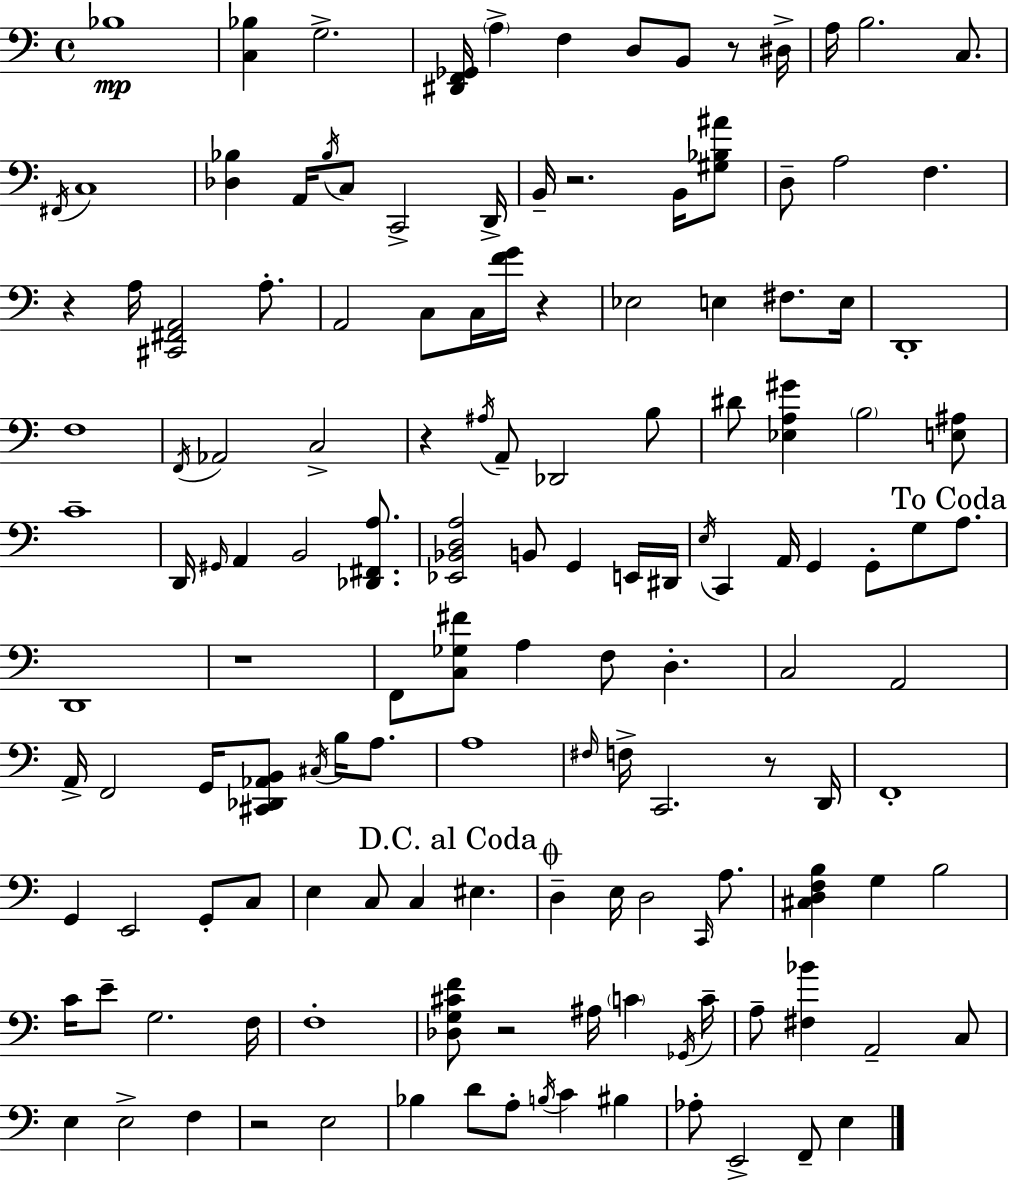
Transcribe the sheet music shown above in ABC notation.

X:1
T:
M:C
L:1/8
K:Am clef=bass
!mp!_B,8 | [C,_B,]2 !accent!G,6 | [^D,,F,,_G,,]/2 !accent!A,2 F,2 =D, B,, z !accent!^D,/2 | A,/2 B,6 C,3/2 |
{/^F,,/2} C,8 | [_D,_B,]2 A,,/2 {/_B,/2} C, !accent!C,,4 !accent!=D,,/2 | !tenuto!B,,/2 z6 B,,/2 [^G,_B,^A] | !tenuto!D, A,4 F,3 |
z2 A,/2 [^C,,^F,,A,,]4 .A,3/2 | A,,4 C, C,/2 [FG]/2 z2 | _E,4 =E,2 ^F,3/2 =E,/2 | .D,,8 |
F,8 | {/F,,/2} _A,,4 !accent!C,4 | z2 {/^A,/2} !tenuto!=A,, _D,,4 B, | ^D [_E,A,^G]2 B,4 [=E,^A,] |
!tenuto!C8 | D,,/2 {^G,,/2} A,,2 B,,4 [_D,,^F,,A,]3/2 | [_E,,_B,,D,A,]4 =B,, G,,2 =E,,/2 ^D,,/2 | {/E,/2} C,,2 A,,/2 G,,2 .G,, G, A,3/2 "^To Coda"|
D,,8 | z8 | F,, [C,_G,^F] A,2 =F, .D,3 | C,4 A,,4 |
!accent!A,,/2 F,,4 G,,/2 [^C,,_D,,_A,,B,,] {/^C,/2} B,/2 =A,3/2 | A,8 | {^F,/2} !accent!=F,/2 C,,6 z D,,/2 | .F,,8 |
G,,2 E,,4 .G,, C, | E,2 C, C,2 ^E,3 "^D.C. al Coda"| !coda!!tenuto!D,2 E,/2 D,4 {C,,/2} A,3/2 | [^C,D,F,B,]2 G,2 B,4 |
C/2 !tenuto!E G,6 F,/2 | .F,8 | [_D,G,^CF] z4 ^A,/2 =C2 {/_G,,/2} !tenuto!=C/2 | !tenuto!A, [^F,_B]2 !tenuto!A,,4 C, |
E,2 !accent!E,4 F,2 | z4 E,4 | _B,2 D .A, {/=B,/2} C2 ^B,2 | ._A, !accent!E,,4 !tenuto!F,, E,2 |]